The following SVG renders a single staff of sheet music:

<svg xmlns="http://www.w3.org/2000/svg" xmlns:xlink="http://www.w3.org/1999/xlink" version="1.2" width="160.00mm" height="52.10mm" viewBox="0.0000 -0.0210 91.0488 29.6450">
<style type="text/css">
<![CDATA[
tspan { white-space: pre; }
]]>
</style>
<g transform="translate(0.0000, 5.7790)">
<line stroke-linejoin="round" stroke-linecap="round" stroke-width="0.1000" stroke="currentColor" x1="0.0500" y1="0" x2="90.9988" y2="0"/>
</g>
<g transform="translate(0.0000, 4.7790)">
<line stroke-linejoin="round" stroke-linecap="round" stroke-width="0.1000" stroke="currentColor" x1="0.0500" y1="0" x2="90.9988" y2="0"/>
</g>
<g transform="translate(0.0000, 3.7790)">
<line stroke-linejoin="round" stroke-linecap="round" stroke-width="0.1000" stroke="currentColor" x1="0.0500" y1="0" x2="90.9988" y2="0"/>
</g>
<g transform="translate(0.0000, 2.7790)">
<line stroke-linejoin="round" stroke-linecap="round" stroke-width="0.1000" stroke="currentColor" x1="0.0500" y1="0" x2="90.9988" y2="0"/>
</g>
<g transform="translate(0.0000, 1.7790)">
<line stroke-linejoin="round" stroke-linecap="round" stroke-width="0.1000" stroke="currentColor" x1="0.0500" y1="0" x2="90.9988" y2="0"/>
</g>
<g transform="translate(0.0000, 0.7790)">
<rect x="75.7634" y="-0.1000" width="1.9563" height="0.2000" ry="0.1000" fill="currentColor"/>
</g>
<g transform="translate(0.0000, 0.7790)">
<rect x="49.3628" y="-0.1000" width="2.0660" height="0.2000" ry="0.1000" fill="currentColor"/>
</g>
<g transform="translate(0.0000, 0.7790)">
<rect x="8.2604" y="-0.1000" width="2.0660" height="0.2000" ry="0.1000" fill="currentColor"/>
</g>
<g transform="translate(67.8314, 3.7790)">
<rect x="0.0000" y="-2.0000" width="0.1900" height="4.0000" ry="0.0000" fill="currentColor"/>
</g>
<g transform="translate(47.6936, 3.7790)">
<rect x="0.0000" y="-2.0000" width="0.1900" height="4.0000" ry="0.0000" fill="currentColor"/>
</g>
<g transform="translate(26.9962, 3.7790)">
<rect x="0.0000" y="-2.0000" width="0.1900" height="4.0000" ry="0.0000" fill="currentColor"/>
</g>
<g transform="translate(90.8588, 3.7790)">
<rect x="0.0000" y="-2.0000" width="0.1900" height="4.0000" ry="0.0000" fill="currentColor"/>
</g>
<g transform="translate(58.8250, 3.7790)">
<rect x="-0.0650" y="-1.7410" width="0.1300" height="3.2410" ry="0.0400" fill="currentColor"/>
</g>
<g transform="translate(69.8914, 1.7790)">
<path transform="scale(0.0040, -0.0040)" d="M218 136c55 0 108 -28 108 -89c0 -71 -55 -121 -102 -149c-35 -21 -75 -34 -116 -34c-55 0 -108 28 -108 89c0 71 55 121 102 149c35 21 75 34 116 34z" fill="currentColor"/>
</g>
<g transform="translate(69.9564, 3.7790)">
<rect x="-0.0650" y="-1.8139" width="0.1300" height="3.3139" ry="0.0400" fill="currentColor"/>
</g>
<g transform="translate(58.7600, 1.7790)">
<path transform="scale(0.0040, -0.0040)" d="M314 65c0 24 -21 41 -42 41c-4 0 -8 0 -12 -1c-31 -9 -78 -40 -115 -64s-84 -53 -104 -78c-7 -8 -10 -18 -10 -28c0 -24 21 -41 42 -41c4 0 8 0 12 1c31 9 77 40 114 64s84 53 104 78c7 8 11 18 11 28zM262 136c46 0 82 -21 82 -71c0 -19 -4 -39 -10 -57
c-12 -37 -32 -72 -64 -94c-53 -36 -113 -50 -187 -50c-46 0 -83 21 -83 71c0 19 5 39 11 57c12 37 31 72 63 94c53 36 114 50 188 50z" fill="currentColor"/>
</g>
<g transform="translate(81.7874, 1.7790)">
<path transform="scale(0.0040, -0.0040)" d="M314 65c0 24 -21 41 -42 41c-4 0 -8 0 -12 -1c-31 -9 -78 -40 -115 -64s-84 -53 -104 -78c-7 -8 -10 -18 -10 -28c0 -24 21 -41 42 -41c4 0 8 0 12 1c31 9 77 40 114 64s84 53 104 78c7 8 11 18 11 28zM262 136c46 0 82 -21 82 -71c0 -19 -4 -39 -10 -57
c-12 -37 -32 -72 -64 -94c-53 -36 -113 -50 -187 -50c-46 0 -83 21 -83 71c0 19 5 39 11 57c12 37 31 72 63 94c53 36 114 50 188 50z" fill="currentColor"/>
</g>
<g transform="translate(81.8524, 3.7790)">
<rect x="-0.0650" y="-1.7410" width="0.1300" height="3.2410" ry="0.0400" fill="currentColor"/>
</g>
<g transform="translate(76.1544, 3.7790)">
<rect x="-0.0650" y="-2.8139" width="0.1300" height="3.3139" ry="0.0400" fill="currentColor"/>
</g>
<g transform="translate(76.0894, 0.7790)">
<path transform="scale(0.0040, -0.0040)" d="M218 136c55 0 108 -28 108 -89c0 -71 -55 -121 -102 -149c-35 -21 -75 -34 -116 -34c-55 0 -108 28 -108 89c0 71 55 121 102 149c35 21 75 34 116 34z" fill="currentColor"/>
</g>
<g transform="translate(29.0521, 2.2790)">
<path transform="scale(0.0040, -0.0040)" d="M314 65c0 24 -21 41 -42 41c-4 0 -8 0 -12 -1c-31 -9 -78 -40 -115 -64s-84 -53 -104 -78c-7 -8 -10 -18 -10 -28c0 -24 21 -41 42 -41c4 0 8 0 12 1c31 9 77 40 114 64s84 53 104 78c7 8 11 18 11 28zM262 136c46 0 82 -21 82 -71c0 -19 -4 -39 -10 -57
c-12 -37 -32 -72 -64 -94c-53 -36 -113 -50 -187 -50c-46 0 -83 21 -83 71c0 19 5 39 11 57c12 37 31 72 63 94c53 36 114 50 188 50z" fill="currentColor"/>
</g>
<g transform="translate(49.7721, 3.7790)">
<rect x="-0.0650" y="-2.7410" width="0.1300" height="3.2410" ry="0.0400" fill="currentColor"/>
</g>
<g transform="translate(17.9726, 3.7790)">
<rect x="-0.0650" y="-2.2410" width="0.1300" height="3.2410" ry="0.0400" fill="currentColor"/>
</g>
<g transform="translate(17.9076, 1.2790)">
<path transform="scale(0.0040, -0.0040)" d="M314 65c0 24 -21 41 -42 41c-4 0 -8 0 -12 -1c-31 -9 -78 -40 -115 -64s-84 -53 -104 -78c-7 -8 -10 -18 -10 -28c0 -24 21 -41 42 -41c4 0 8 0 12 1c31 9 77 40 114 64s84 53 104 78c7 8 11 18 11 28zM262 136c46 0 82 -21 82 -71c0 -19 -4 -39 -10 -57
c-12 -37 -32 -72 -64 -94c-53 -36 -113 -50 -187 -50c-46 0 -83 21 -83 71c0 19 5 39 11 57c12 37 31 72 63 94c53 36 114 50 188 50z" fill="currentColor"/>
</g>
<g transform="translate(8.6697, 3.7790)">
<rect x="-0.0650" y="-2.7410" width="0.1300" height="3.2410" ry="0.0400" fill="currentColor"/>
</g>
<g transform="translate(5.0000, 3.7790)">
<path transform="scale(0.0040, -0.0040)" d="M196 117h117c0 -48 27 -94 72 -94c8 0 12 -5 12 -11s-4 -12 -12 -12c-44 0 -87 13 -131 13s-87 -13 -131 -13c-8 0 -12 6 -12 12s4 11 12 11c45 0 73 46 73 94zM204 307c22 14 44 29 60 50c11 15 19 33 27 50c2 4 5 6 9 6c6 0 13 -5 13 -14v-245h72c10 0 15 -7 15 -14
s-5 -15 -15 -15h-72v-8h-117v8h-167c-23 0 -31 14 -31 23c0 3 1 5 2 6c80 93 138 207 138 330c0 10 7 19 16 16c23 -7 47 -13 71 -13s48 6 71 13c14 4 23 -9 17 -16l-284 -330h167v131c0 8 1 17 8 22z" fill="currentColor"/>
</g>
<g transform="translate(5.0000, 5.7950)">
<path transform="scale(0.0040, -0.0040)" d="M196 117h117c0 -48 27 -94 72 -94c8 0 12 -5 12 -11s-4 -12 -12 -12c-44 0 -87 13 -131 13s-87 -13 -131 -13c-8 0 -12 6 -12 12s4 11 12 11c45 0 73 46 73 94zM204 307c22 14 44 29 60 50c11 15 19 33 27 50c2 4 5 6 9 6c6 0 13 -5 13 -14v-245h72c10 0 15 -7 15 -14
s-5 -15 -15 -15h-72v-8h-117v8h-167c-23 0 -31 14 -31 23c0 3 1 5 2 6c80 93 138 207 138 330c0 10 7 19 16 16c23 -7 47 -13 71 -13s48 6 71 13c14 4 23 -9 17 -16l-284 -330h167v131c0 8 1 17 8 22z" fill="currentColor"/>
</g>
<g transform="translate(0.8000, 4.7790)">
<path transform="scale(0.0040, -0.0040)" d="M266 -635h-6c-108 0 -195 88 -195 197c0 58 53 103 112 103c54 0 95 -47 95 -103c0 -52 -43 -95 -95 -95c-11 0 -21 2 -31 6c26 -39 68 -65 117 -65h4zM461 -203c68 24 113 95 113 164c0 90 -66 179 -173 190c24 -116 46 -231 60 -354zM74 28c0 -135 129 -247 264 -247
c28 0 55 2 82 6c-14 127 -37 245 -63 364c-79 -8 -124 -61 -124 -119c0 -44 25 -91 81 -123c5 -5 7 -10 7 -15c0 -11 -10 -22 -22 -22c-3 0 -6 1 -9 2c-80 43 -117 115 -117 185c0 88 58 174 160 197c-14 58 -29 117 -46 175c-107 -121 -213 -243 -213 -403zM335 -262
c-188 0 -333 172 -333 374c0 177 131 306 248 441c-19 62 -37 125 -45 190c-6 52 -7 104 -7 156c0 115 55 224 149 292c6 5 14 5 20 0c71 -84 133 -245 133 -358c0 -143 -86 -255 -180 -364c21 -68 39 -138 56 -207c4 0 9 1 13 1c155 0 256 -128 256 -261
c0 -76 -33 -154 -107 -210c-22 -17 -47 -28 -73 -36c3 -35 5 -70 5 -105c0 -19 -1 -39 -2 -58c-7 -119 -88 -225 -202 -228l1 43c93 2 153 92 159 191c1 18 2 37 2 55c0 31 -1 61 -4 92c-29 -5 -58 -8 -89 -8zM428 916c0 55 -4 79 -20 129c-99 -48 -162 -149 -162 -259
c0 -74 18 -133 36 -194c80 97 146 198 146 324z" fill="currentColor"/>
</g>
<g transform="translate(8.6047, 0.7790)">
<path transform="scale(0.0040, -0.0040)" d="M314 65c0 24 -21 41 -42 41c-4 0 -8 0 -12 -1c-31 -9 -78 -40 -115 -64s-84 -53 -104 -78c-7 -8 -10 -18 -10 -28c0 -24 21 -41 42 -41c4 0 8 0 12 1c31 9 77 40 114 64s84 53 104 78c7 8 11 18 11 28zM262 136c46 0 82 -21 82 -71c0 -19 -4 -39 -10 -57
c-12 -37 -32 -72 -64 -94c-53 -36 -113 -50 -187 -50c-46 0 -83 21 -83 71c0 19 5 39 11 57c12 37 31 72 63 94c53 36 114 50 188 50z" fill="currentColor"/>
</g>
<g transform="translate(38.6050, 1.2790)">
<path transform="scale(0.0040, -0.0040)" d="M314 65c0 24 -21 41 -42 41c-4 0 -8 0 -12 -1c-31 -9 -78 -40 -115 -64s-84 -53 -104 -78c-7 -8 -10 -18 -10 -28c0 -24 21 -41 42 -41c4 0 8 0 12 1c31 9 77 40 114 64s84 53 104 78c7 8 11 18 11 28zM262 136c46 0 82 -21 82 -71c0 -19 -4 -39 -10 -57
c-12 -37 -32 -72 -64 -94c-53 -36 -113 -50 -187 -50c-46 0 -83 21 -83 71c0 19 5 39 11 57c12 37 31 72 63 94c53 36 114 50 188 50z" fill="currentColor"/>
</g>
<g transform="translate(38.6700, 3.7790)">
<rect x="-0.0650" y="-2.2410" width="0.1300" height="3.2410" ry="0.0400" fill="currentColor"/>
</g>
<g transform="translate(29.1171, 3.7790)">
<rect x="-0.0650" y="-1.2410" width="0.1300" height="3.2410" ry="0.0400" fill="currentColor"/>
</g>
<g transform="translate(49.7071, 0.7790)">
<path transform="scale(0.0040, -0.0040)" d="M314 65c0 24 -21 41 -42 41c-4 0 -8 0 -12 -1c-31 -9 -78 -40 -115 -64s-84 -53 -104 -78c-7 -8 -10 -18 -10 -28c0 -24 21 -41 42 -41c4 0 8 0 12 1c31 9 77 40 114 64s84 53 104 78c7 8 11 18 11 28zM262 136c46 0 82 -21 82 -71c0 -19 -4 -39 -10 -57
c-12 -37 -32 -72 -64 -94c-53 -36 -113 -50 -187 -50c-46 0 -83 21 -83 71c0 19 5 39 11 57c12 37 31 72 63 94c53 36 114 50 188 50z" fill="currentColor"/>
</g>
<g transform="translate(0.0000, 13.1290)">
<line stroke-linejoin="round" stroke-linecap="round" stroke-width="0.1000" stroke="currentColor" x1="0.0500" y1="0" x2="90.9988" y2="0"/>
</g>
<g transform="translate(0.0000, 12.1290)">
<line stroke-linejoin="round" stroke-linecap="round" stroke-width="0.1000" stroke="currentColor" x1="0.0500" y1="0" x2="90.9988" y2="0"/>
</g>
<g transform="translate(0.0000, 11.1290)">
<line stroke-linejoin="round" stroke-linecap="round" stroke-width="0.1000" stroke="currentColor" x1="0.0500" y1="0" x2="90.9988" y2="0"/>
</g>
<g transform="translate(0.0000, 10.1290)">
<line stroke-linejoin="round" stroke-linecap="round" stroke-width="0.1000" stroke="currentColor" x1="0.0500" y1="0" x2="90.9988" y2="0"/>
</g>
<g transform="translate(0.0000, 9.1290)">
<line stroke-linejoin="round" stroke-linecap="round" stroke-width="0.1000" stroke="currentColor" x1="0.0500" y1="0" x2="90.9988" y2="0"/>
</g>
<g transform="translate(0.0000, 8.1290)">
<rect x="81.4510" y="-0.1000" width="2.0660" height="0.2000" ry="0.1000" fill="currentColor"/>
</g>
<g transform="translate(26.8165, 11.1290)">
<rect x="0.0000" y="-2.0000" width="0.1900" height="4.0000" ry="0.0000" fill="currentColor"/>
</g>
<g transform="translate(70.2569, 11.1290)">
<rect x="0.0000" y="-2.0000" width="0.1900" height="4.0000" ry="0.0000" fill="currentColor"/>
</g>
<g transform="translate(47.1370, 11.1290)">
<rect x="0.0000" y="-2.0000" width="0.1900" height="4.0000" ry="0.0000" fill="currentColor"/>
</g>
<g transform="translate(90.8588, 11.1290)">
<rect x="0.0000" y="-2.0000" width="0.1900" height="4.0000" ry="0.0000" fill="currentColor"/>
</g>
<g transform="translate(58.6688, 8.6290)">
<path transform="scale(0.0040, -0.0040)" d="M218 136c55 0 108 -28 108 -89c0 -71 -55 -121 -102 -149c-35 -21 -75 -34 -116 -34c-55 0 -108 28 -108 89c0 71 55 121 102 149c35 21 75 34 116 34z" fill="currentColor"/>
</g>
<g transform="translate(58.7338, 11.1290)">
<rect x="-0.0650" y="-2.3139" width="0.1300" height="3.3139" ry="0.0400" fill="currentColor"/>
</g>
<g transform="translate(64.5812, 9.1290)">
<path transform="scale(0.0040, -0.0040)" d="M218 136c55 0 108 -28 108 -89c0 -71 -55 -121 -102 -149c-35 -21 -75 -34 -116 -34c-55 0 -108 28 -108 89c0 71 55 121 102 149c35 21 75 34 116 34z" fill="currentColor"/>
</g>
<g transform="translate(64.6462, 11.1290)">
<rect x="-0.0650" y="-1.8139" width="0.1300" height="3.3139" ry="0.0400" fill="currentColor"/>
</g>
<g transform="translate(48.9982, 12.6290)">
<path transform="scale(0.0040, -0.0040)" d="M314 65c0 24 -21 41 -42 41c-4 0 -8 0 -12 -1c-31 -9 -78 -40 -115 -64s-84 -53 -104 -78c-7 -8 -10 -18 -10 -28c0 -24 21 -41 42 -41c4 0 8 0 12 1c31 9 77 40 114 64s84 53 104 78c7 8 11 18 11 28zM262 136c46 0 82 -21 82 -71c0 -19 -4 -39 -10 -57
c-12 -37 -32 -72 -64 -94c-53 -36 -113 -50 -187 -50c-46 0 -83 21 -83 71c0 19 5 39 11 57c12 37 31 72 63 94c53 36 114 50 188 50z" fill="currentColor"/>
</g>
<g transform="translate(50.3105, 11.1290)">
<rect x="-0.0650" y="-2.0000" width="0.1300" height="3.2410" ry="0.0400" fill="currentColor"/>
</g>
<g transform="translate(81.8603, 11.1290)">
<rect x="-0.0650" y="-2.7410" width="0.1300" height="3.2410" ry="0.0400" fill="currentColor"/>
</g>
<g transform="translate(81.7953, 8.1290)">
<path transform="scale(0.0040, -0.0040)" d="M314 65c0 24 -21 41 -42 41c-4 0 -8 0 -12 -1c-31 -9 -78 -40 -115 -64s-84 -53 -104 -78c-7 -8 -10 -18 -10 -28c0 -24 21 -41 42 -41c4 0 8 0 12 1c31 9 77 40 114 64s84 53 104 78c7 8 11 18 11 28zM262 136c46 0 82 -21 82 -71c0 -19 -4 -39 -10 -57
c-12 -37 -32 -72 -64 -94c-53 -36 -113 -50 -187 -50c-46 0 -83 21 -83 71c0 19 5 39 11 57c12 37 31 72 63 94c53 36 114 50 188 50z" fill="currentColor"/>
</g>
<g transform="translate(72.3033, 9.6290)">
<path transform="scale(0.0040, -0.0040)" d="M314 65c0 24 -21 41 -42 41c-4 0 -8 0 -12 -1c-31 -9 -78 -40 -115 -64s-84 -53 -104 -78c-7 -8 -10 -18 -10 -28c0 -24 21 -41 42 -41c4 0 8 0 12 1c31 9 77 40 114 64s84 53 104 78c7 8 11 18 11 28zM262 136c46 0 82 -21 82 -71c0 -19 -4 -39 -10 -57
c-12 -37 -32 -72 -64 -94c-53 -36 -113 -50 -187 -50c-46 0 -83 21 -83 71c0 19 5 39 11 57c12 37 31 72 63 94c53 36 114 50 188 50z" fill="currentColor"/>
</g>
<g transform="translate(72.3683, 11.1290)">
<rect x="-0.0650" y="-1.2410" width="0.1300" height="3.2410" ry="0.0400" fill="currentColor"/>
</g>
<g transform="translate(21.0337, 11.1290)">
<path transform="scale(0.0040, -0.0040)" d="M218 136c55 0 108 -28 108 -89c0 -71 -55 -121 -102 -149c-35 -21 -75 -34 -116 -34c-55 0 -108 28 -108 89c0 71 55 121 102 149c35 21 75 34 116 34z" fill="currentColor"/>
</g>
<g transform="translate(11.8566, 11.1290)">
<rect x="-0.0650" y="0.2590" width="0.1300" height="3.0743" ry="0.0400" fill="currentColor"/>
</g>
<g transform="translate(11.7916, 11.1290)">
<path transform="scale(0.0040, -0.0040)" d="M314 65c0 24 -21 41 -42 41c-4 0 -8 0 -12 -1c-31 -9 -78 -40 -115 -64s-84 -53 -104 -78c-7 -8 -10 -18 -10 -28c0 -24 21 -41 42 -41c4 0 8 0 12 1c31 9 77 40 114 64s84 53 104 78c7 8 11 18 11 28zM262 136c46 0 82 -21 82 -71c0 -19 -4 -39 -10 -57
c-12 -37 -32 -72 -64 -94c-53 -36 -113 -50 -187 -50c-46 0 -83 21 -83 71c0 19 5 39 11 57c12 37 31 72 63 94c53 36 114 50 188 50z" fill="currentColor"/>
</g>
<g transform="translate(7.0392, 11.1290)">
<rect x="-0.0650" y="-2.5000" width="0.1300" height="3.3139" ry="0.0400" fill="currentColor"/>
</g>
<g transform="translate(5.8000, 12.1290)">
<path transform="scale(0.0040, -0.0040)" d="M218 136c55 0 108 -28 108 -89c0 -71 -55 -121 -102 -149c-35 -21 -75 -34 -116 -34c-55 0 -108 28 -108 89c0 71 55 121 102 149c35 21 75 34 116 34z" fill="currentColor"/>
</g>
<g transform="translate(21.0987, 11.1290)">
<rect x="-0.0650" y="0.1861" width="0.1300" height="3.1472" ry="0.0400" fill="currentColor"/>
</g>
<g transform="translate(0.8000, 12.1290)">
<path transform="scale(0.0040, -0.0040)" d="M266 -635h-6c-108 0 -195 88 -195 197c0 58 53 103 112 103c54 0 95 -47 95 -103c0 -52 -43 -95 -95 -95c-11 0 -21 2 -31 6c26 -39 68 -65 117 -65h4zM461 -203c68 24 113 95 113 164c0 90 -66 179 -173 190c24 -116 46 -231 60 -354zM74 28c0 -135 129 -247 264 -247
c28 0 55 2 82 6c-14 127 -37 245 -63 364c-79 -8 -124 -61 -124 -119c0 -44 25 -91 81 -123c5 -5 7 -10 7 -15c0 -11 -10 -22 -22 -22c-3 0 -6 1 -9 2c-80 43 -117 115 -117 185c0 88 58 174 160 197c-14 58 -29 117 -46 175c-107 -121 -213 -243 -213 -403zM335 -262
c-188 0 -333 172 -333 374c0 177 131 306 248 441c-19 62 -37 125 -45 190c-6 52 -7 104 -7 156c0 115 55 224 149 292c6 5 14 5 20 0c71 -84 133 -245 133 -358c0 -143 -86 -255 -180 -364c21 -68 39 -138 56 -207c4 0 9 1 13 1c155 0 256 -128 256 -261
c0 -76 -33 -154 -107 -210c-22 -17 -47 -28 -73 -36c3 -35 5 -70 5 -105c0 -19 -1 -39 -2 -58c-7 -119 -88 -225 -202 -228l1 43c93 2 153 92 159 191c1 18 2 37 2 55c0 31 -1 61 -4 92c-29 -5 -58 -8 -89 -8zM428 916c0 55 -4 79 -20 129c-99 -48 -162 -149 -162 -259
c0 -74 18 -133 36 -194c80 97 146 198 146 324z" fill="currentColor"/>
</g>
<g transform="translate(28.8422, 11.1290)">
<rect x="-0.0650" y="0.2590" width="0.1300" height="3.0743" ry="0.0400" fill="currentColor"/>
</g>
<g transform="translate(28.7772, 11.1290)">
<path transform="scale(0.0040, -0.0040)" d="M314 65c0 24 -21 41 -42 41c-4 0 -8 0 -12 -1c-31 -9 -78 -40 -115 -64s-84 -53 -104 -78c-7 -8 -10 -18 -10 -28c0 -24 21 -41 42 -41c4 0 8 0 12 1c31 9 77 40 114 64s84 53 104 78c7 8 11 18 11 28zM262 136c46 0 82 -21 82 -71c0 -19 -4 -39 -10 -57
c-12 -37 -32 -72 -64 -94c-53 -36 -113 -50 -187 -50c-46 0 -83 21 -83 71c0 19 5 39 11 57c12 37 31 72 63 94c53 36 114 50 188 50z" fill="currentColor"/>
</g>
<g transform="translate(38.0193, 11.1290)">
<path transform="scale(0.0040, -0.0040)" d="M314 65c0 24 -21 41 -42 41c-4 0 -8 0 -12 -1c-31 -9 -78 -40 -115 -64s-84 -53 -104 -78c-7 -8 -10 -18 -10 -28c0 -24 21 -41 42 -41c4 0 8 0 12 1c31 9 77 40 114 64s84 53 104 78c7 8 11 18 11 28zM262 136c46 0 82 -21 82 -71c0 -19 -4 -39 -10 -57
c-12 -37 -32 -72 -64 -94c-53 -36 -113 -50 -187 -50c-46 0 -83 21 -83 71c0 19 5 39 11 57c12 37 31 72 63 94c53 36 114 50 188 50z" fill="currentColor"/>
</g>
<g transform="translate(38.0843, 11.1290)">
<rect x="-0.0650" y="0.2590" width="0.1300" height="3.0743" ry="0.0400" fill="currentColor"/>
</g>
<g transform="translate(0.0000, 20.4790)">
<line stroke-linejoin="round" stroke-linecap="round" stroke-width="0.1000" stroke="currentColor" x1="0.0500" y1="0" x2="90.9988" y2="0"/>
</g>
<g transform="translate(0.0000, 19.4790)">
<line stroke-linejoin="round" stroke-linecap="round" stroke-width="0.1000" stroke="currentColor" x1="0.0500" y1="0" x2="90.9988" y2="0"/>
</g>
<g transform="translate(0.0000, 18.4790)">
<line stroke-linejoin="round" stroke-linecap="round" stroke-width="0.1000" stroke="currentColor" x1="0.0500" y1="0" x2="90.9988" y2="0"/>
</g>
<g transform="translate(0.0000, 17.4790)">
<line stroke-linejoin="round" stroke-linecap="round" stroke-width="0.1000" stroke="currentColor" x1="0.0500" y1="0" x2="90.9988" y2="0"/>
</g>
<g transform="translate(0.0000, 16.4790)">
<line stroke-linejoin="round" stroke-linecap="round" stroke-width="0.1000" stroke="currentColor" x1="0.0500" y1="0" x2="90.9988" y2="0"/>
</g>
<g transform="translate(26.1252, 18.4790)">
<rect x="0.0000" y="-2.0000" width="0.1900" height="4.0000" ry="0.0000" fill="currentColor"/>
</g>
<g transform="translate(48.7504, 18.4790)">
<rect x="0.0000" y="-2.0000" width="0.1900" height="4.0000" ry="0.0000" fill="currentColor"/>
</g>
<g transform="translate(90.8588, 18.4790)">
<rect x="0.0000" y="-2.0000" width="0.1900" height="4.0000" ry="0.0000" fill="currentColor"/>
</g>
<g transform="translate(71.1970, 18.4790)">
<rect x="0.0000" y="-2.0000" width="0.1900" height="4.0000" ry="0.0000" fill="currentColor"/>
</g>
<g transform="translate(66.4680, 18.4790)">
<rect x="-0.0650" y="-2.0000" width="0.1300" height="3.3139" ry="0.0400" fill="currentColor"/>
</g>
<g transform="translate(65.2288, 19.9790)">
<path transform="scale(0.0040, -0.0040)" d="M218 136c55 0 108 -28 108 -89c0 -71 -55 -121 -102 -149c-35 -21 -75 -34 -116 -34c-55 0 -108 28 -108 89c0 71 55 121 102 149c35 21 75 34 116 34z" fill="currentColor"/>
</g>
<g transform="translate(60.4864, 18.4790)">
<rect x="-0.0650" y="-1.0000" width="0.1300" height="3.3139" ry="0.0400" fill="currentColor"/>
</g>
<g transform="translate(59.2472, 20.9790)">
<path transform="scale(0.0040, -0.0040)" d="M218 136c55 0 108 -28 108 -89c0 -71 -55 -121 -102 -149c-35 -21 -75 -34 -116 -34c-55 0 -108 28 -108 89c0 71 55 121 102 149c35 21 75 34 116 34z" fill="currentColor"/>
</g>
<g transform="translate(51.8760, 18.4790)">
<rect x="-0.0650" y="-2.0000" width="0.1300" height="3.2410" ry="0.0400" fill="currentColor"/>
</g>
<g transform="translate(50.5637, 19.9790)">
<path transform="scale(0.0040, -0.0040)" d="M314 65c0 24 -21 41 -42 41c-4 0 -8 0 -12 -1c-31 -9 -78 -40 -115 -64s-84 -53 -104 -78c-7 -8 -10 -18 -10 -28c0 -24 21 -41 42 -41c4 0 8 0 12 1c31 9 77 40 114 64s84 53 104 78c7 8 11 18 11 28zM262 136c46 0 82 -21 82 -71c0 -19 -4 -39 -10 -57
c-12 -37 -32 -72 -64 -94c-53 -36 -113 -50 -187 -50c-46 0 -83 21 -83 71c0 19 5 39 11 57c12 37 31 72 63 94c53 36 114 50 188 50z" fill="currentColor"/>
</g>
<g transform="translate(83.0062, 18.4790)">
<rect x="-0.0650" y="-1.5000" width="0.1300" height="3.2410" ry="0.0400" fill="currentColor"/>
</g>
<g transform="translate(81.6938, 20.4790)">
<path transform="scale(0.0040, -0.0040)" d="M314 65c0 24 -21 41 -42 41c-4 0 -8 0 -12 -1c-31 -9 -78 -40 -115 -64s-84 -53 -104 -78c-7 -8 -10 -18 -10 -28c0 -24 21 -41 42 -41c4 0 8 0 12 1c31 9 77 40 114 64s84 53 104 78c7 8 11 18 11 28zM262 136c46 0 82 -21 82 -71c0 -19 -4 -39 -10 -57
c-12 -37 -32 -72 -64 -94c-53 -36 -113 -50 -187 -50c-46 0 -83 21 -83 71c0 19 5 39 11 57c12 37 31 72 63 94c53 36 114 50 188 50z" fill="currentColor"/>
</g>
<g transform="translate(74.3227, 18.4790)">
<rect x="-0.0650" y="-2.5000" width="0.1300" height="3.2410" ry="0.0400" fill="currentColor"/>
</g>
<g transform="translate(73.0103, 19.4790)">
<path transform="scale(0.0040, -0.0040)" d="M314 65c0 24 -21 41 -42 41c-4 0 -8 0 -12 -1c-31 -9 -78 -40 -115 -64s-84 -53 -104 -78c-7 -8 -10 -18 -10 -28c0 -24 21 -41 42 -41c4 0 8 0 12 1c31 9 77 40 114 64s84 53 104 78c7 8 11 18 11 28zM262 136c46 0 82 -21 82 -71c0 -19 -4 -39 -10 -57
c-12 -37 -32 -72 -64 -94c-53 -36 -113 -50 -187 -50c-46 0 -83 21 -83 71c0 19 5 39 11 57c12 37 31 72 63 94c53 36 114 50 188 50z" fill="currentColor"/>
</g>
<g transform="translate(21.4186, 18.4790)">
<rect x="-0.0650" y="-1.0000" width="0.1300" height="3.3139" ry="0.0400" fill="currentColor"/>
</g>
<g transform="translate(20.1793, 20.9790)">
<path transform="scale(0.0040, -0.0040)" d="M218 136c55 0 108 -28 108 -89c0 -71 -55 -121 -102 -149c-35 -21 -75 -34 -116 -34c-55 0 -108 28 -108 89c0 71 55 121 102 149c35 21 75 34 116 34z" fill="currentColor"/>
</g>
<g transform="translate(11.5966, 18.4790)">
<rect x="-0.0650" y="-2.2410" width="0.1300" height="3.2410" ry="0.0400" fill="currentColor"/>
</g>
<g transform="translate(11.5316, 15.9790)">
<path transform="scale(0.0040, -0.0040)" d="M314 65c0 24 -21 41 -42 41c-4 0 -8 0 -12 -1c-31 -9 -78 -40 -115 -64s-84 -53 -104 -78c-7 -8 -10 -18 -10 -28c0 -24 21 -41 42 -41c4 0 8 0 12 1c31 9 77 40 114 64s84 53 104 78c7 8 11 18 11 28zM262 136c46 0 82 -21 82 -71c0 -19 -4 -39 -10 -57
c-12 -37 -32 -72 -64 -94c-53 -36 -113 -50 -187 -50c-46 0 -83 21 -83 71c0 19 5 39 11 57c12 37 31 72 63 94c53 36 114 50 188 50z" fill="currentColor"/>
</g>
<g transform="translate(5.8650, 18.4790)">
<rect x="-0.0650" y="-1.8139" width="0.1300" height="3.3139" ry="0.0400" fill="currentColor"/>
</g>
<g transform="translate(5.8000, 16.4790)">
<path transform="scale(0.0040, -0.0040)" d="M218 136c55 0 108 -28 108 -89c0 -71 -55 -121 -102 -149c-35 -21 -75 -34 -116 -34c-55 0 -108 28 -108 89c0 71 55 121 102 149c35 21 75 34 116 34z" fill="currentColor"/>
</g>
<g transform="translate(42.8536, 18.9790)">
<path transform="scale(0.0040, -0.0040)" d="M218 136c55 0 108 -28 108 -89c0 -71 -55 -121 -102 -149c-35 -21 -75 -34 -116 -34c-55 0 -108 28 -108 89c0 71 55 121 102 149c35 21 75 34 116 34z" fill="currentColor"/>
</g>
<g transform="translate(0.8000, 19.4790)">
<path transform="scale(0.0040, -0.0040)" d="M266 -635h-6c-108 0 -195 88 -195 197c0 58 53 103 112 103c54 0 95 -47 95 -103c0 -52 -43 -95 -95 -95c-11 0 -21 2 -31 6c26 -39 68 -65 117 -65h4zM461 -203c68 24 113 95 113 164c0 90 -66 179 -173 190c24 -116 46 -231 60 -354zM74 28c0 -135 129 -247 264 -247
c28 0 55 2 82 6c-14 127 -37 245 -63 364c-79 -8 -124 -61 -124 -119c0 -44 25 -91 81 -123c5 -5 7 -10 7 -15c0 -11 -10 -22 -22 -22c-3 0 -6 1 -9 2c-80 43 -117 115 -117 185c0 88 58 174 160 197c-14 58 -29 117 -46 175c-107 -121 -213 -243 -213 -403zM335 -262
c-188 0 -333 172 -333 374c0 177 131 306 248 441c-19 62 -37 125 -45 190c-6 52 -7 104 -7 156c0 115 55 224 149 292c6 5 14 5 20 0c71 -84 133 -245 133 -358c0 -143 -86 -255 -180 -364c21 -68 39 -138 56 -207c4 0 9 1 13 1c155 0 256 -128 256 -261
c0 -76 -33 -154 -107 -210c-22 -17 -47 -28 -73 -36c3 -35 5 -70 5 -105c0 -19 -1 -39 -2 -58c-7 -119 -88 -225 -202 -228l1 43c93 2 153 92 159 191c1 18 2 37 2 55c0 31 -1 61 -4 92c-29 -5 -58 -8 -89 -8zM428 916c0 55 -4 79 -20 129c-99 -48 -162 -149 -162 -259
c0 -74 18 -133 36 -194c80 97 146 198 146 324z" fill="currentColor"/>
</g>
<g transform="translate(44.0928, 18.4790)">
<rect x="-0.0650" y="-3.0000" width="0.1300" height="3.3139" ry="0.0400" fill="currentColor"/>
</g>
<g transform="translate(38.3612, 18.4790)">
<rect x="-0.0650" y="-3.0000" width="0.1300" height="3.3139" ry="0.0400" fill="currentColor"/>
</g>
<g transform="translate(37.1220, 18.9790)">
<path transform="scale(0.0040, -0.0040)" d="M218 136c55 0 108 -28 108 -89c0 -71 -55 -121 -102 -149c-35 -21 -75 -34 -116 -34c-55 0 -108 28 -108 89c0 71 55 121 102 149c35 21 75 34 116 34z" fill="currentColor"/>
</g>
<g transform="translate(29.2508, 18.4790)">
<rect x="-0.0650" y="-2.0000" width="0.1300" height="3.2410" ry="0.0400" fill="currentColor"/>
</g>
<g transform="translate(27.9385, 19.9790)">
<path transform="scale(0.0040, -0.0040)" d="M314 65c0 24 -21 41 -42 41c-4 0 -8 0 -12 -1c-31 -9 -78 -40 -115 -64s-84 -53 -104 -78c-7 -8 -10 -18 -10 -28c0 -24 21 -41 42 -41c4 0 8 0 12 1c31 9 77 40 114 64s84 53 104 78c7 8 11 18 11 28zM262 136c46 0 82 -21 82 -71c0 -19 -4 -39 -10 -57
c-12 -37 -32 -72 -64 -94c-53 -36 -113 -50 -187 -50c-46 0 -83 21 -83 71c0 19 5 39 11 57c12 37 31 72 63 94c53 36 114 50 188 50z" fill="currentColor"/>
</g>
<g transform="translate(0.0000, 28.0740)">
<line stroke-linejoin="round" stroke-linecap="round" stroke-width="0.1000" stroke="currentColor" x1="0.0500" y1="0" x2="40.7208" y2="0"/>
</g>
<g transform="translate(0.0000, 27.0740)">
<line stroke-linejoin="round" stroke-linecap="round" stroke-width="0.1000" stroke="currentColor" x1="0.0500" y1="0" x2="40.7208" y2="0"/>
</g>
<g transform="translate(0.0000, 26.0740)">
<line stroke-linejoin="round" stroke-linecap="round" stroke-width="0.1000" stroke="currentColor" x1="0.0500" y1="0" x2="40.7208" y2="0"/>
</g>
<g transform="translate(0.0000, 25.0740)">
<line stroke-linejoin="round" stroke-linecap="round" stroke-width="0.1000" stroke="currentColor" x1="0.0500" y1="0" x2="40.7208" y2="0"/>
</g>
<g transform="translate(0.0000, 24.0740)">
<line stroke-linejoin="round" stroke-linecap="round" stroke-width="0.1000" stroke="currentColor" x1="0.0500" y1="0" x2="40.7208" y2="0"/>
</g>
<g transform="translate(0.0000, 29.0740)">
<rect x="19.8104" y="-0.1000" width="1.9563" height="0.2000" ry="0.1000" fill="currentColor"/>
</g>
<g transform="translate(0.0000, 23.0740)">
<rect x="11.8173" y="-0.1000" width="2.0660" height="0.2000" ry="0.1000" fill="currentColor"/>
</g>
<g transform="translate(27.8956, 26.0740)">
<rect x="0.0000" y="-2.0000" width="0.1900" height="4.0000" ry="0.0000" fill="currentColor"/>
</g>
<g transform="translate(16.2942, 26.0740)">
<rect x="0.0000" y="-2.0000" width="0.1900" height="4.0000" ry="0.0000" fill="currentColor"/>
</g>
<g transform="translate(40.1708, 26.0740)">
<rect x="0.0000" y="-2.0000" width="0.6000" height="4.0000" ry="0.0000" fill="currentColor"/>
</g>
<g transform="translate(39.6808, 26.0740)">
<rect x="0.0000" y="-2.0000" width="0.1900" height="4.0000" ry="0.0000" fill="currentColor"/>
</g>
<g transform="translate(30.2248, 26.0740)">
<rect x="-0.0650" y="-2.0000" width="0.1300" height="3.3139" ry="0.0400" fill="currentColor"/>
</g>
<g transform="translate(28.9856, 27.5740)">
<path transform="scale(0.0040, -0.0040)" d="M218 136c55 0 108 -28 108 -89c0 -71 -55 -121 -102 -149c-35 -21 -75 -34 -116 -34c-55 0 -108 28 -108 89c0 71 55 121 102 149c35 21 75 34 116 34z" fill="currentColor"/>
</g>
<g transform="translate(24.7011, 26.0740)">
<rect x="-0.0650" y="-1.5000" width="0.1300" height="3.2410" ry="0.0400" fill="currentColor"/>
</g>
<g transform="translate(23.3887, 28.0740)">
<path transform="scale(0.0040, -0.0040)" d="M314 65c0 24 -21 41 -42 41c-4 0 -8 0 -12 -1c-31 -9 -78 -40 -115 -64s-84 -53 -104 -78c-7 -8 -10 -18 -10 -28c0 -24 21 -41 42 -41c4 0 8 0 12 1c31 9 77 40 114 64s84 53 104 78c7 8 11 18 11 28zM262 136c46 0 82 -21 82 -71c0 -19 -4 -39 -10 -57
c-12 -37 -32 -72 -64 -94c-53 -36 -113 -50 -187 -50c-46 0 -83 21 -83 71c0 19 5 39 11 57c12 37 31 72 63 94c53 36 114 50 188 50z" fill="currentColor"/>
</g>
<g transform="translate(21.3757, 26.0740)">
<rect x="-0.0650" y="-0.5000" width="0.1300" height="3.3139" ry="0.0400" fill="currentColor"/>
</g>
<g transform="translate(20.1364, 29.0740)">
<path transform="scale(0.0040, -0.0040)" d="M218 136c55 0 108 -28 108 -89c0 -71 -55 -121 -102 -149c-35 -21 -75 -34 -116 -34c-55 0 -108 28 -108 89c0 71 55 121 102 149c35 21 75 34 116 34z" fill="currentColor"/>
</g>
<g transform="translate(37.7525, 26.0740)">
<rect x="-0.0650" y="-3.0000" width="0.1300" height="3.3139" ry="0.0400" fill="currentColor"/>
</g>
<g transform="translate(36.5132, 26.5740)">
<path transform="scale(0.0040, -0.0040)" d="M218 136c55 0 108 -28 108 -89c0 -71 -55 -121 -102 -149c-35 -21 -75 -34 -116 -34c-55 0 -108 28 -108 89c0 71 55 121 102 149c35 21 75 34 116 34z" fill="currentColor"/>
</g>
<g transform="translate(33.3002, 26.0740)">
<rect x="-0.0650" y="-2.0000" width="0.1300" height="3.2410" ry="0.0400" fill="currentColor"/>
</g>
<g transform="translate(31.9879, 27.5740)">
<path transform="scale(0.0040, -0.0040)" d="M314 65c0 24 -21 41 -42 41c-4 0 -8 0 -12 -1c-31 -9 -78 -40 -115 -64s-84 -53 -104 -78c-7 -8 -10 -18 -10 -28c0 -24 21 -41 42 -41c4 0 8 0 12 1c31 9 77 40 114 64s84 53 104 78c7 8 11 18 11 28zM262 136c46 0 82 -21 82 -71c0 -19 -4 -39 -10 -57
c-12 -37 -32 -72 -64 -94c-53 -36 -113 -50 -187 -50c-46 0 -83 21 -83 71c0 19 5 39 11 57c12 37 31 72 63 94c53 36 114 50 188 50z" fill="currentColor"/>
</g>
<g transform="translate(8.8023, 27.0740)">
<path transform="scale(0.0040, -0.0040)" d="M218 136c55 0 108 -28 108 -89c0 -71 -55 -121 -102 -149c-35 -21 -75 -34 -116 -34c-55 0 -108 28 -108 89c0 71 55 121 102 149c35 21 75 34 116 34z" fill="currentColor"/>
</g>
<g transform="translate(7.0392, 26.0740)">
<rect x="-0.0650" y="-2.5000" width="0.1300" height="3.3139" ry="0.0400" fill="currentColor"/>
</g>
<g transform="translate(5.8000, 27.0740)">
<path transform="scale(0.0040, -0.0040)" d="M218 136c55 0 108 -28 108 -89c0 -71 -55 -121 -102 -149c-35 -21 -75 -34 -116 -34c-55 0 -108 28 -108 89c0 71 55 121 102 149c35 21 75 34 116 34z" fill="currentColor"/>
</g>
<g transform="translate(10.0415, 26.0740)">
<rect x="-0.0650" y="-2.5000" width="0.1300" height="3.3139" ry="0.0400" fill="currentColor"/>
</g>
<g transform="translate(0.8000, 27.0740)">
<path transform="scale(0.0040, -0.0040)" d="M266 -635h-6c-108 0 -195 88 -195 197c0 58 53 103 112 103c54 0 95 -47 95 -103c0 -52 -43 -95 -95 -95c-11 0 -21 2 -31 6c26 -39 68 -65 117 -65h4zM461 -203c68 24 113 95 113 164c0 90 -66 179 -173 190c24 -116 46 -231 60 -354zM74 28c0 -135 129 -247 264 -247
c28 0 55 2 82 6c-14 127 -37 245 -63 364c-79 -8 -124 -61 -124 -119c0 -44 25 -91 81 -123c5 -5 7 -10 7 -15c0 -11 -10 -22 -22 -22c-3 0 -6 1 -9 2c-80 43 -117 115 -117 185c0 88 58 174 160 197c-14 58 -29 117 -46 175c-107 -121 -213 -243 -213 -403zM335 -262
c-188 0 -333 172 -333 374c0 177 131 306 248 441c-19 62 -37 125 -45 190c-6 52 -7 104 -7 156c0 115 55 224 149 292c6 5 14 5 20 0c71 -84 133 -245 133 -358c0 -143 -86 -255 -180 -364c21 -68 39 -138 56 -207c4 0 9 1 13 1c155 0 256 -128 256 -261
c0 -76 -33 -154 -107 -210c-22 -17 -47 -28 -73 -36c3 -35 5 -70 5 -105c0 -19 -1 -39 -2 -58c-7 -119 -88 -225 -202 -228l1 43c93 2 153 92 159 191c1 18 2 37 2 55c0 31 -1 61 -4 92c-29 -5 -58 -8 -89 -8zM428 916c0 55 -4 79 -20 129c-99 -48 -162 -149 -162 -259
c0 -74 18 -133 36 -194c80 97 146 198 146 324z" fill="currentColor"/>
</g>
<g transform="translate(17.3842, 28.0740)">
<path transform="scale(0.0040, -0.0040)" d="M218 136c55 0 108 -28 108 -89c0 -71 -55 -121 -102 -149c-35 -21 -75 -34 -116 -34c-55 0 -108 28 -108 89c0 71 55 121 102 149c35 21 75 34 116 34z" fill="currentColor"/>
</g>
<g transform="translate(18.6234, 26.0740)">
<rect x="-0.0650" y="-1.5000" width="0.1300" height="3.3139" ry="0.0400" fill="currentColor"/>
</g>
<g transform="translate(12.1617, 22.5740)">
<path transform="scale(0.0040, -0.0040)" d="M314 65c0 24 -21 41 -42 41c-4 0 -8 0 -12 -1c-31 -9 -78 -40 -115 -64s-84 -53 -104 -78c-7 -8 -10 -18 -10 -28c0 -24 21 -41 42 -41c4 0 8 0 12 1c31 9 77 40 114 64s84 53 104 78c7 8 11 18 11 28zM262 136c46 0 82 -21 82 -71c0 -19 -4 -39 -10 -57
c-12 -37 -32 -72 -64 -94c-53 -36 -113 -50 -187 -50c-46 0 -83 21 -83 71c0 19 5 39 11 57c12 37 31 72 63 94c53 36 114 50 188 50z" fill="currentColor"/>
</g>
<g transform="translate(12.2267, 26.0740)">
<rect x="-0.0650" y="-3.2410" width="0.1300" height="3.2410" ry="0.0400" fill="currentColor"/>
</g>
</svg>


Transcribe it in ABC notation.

X:1
T:
M:4/4
L:1/8
K:C
a4 g4 | e4 g4 | a4 f4 | f2 a2 f4 |
G2 B4 B2 | B4 B4 | F4 g2 f2 | e4 a4 |
f2 g4 D2 | F4 A2 A2 | F4 D2 F2 | G4 E4 |
G2 G2 b4 | E2 C2 E4 | F2 F4 A2 |]